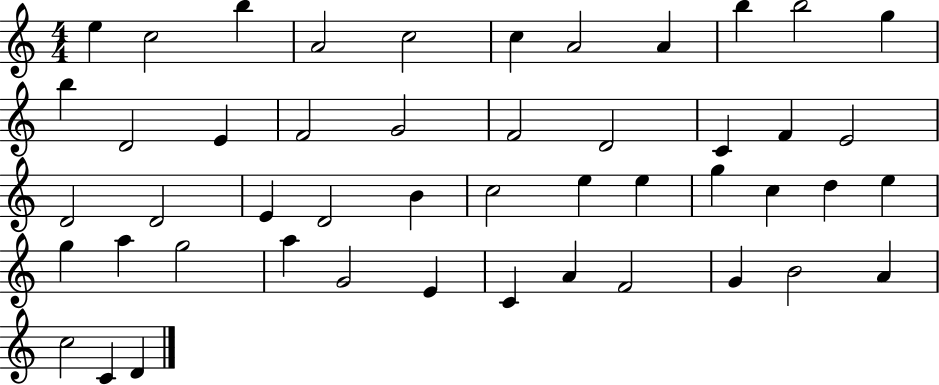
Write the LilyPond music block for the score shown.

{
  \clef treble
  \numericTimeSignature
  \time 4/4
  \key c \major
  e''4 c''2 b''4 | a'2 c''2 | c''4 a'2 a'4 | b''4 b''2 g''4 | \break b''4 d'2 e'4 | f'2 g'2 | f'2 d'2 | c'4 f'4 e'2 | \break d'2 d'2 | e'4 d'2 b'4 | c''2 e''4 e''4 | g''4 c''4 d''4 e''4 | \break g''4 a''4 g''2 | a''4 g'2 e'4 | c'4 a'4 f'2 | g'4 b'2 a'4 | \break c''2 c'4 d'4 | \bar "|."
}